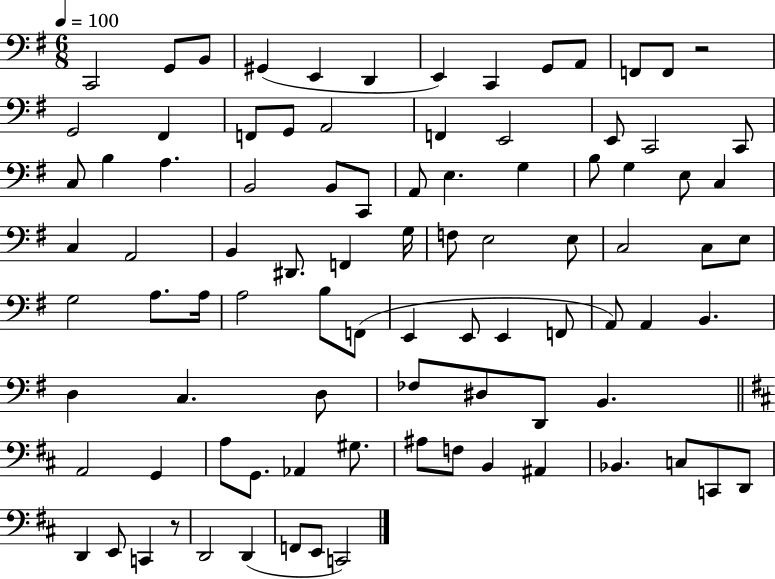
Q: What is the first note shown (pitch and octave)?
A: C2